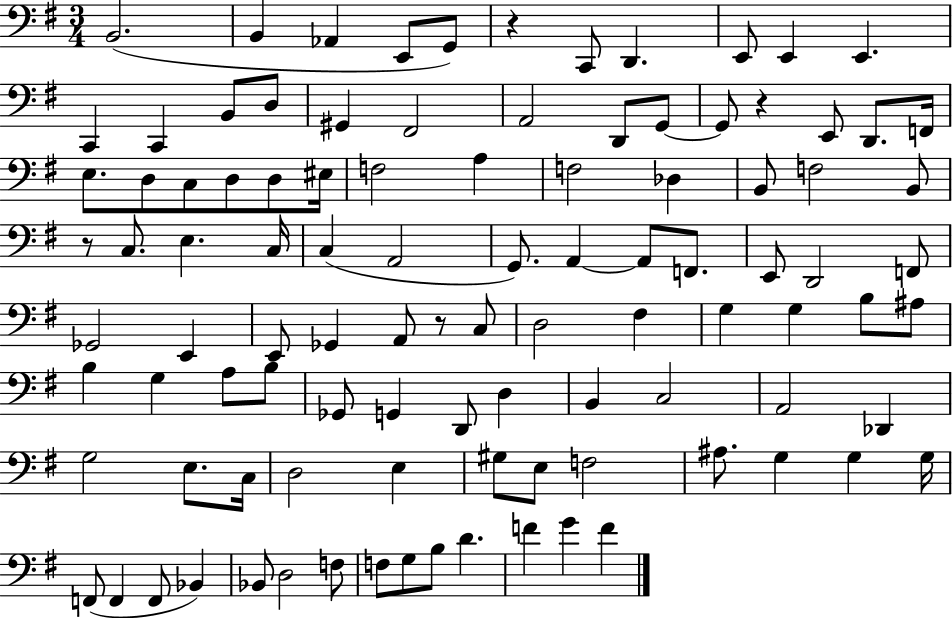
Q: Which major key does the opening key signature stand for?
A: G major